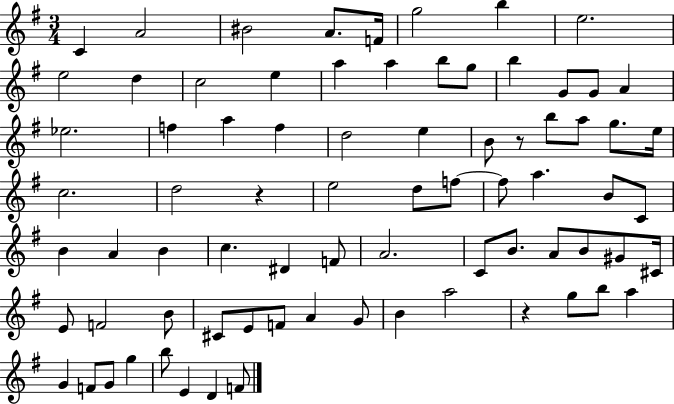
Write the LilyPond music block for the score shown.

{
  \clef treble
  \numericTimeSignature
  \time 3/4
  \key g \major
  c'4 a'2 | bis'2 a'8. f'16 | g''2 b''4 | e''2. | \break e''2 d''4 | c''2 e''4 | a''4 a''4 b''8 g''8 | b''4 g'8 g'8 a'4 | \break ees''2. | f''4 a''4 f''4 | d''2 e''4 | b'8 r8 b''8 a''8 g''8. e''16 | \break c''2. | d''2 r4 | e''2 d''8 f''8~ | f''8 a''4. b'8 c'8 | \break b'4 a'4 b'4 | c''4. dis'4 f'8 | a'2. | c'8 b'8. a'8 b'8 gis'8 cis'16 | \break e'8 f'2 b'8 | cis'8 e'8 f'8 a'4 g'8 | b'4 a''2 | r4 g''8 b''8 a''4 | \break g'4 f'8 g'8 g''4 | b''8 e'4 d'4 f'8 | \bar "|."
}